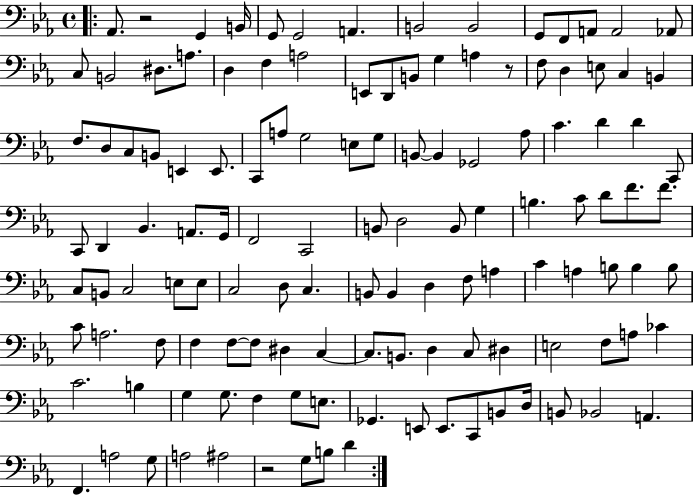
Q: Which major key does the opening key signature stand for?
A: Eb major